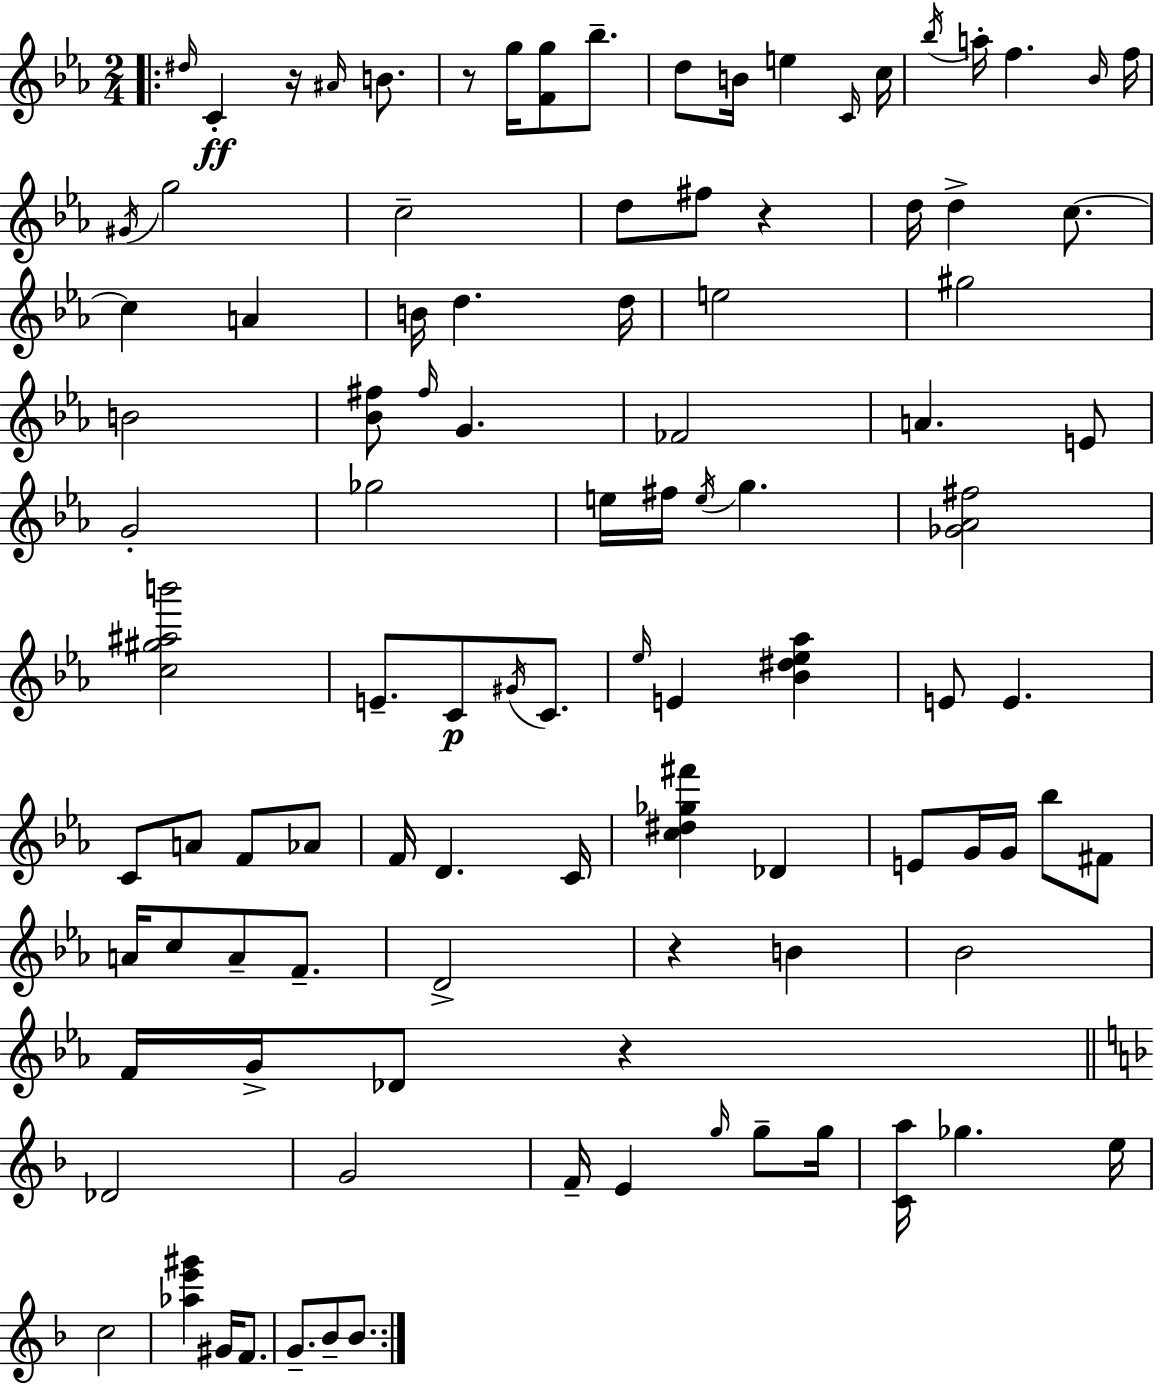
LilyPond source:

{
  \clef treble
  \numericTimeSignature
  \time 2/4
  \key c \minor
  \repeat volta 2 { \bar ".|:" \grace { dis''16 }\ff c'4-. r16 \grace { ais'16 } b'8. | r8 g''16 <f' g''>8 bes''8.-- | d''8 b'16 e''4 \grace { c'16 } c''16 | \acciaccatura { bes''16 } a''16-. f''4. \grace { bes'16 } f''16 | \break \acciaccatura { gis'16 } g''2 | c''2-- | d''8 fis''8 r4 | d''16 d''4-> c''8.~ | \break c''4 a'4 | b'16 d''4. d''16 | e''2 | gis''2 | \break b'2 | <bes' fis''>8 \grace { fis''16 } g'4. | fes'2 | a'4. e'8 | \break g'2-. | ges''2 | e''16 fis''16 \acciaccatura { e''16 } g''4. | <ges' aes' fis''>2 | \break <c'' gis'' ais'' b'''>2 | e'8.-- c'8\p \acciaccatura { gis'16 } c'8. | \grace { ees''16 } e'4 <bes' dis'' ees'' aes''>4 | e'8 e'4. | \break c'8 a'8 f'8 aes'8 | f'16 d'4. c'16 | <c'' dis'' ges'' fis'''>4 des'4 | e'8 g'16 g'16 bes''8 fis'8 | \break a'16 c''8 a'8-- f'8.-- | d'2-> | r4 b'4 | bes'2 | \break f'16 g'16-> des'8 r4 | \bar "||" \break \key d \minor des'2 | g'2 | f'16-- e'4 \grace { g''16 } g''8-- g''16 | <c' a''>16 ges''4. e''16 | \break c''2 | <aes'' e''' gis'''>4 gis'16 f'8. | g'8.-- bes'8-- bes'8. | }
}